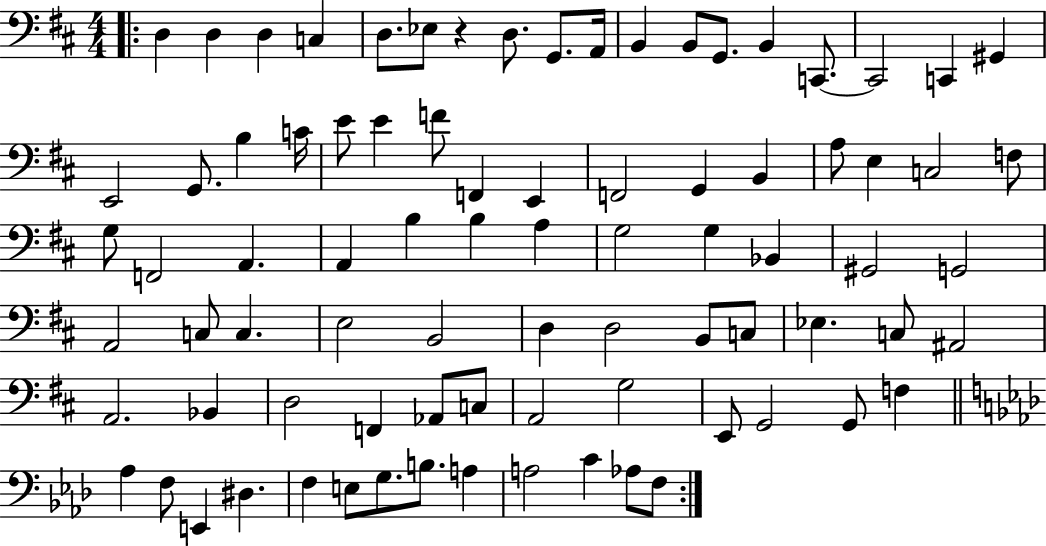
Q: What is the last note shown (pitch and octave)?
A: F3